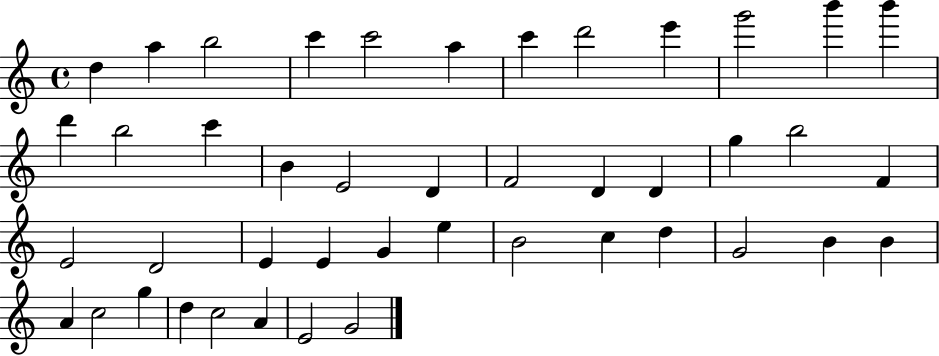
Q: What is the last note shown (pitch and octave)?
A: G4